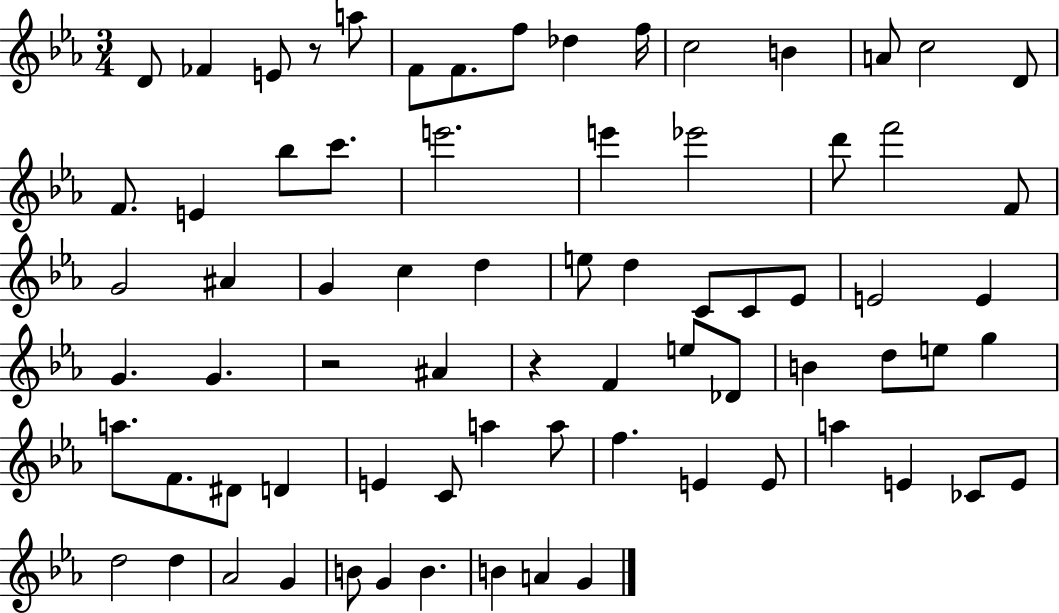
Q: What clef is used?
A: treble